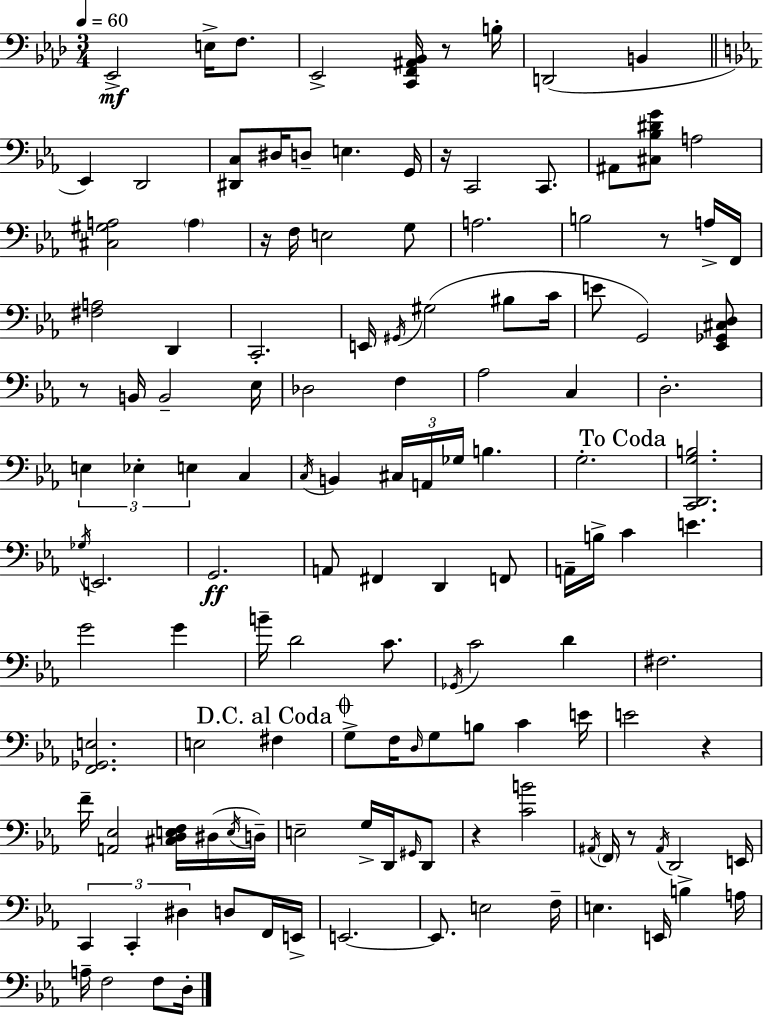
X:1
T:
M:3/4
L:1/8
Q:1/4=60
K:Fm clef=bass
!mf!!accent!E,,4 !accent!=E,/2 F,3/2 | !accent!E,,4 [C,,F,,^A,,B,,]/2 z .=B,/2 | (=D,,4 =B,,2 ||
K:Cm clef=bass
E,,2) D,,4 | [^D,,C,] ^D,/2 !tenuto!=D, =E,3 G,,/2 | z/2 C,,4 C,,3/2 | ^A,, [^C,B,^DG] =A,4 |
[^C,^G,=A,]4 =A,2 | z/2 F,/2 =E,4 G, | =A,6 | =B,4 z !accent!=A,/2 F,,/2 |
[^F,=A,]4 D,,2 | .C,,6 | =E,,/2 {/^G,,/2} (^G,4 ^B, C/2 | =E G,,4) [_E,,_G,,^C,D,] |
z =B,,/2 !tenuto!=B,,4 E,/2 | _D,4 F,2 | A,4 C,2 | .D,6 |
(3=E,2 ._E,2 =E,2 C,2 | {/C,/2} =B,,2 (3^C,/2 =A,,/2 _G,/2 =B,3 | .G,6 "^To Coda"| [C,,D,,G,=B,]6 |
{/_G,/2} =E,,6 | !ff!G,,6 | =A,, ^F,,2 D,,2 =F,, | !tenuto!=A,,/2 !accent!=B,/2 C2 =E3 |
G4 G2 | !tenuto!=B/2 D4 C3/2 | {/_G,,/2} C4 D2 | ^F,6 |
[F,,_G,,=E,]6 | =E,4 ^F,2 "^D.C. al Coda"| !coda!!accent!G, F,/2 {D,/2} G, =B, C2 =E/2 | =E4 z2 |
!tenuto!F/2 [=A,,E,]4 [^C,D,=E,F,]/2 (^D,/2 {/=E,/2} !tenuto!=D,/2) | !tenuto!=E,4 !accent!G,/2 D,,/2 {^G,,/2} D,, | z2 [C=B]4 | {/^A,,/2} F,,/2 z {/^A,,/2} D,,4 =E,,/2 |
(3C,,2 .C,,2 ^D,2 =D, F,,/2 !accent!=E,,/2 | =E,,6- | =E,,3/2 =E,4 !tenuto!F,/2 | =E,3 =E,,/2 !accent!=B,2 =A,/2 |
!tenuto!=A,/2 F,4 F, .D,/2 |]